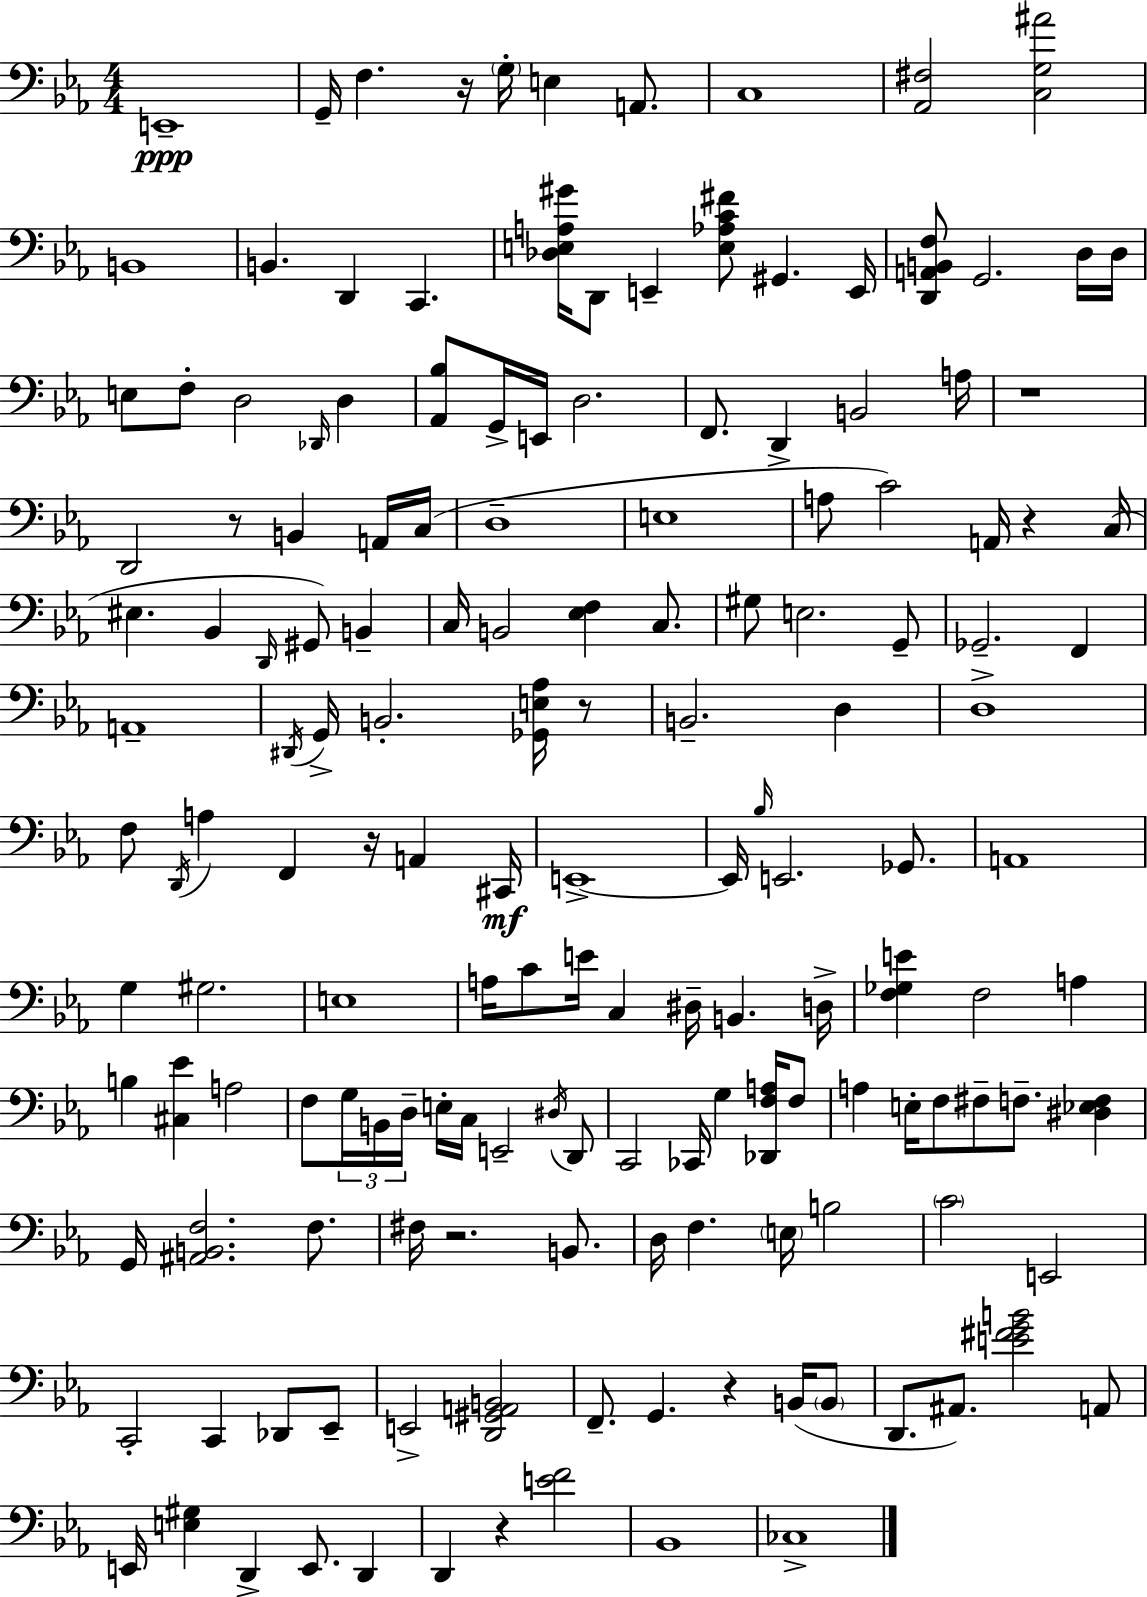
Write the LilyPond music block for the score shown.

{
  \clef bass
  \numericTimeSignature
  \time 4/4
  \key c \minor
  e,1--\ppp | g,16-- f4. r16 \parenthesize g16-. e4 a,8. | c1 | <aes, fis>2 <c g ais'>2 | \break b,1 | b,4. d,4 c,4. | <des e a gis'>16 d,8 e,4-- <e aes c' fis'>8 gis,4. e,16 | <d, a, b, f>8 g,2. d16 d16 | \break e8 f8-. d2 \grace { des,16 } d4 | <aes, bes>8 g,16-> e,16 d2. | f,8. d,4-> b,2 a16 | r1 | \break d,2 r8 b,4 a,16 c16( | d1-- | e1 | a8 c'2) a,16 r4 c16( | \break eis4. bes,4 \grace { d,16 }) gis,8 b,4-- | c16 b,2 <ees f>4 c8. | gis8 e2. g,8-- | ges,2.-- f,4 | \break a,1-- | \acciaccatura { dis,16 } g,16-> b,2.-. <ges, e aes>16 r8 | b,2.-- d4 | d1-> | \break f8 \acciaccatura { d,16 } a4 f,4 r16 a,4 cis,16\mf | e,1->~ | e,16 \grace { bes16 } e,2. ges,8. | a,1 | \break g4 gis2. | e1 | a16 c'8 e'16 c4 dis16-- b,4. d16-> | <f ges e'>4 f2 a4 | \break b4 <cis ees'>4 a2 | f8 \tuplet 3/2 { g16 b,16 d16-- } e16-. c16 e,2-- \acciaccatura { dis16 } d,8 | c,2 ces,16 g4 <des, f a>16 f8 | a4 e16-. f8 fis8-- f8.-- <dis ees f>4 | \break g,16 <ais, b, f>2. f8. | fis16 r2. b,8. | d16 f4. \parenthesize e16 b2 | \parenthesize c'2 e,2 | \break c,2-. c,4 des,8 ees,8-- | e,2-> <d, gis, a, b,>2 | f,8.-- g,4. r4 b,16( \parenthesize b,8 | d,8. ais,8.) <e' fis' g' b'>2 a,8 | \break e,16 <e gis>4 d,4-> e,8. d,4 | d,4 r4 <e' f'>2 | bes,1 | ces1-> | \break \bar "|."
}